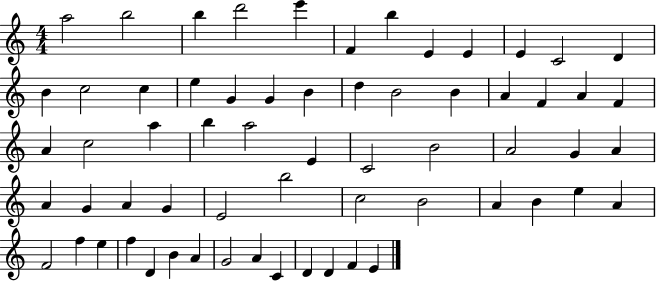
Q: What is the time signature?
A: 4/4